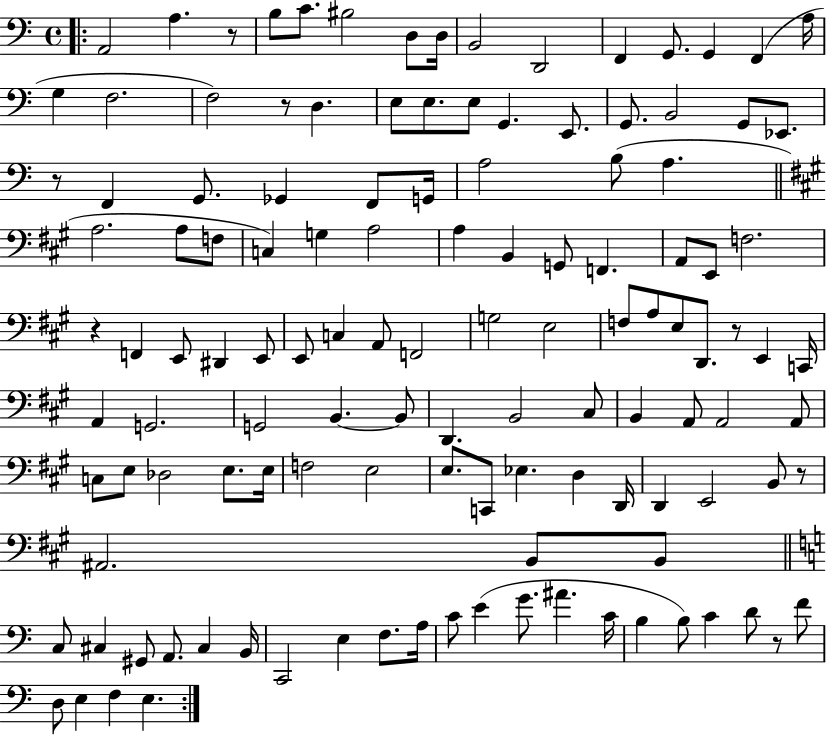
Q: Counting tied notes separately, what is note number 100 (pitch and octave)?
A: B2